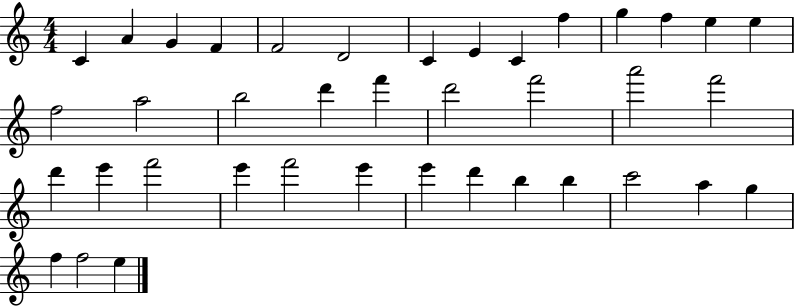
{
  \clef treble
  \numericTimeSignature
  \time 4/4
  \key c \major
  c'4 a'4 g'4 f'4 | f'2 d'2 | c'4 e'4 c'4 f''4 | g''4 f''4 e''4 e''4 | \break f''2 a''2 | b''2 d'''4 f'''4 | d'''2 f'''2 | a'''2 f'''2 | \break d'''4 e'''4 f'''2 | e'''4 f'''2 e'''4 | e'''4 d'''4 b''4 b''4 | c'''2 a''4 g''4 | \break f''4 f''2 e''4 | \bar "|."
}